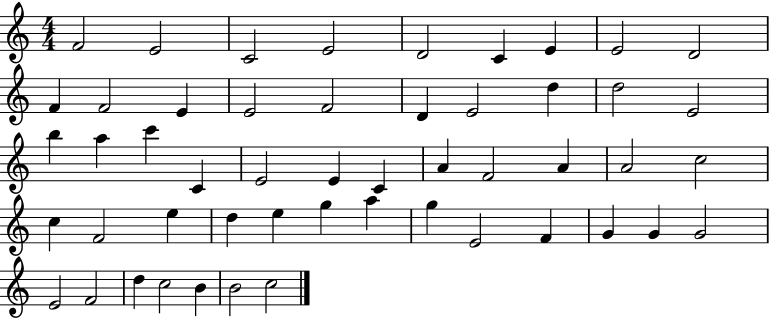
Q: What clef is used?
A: treble